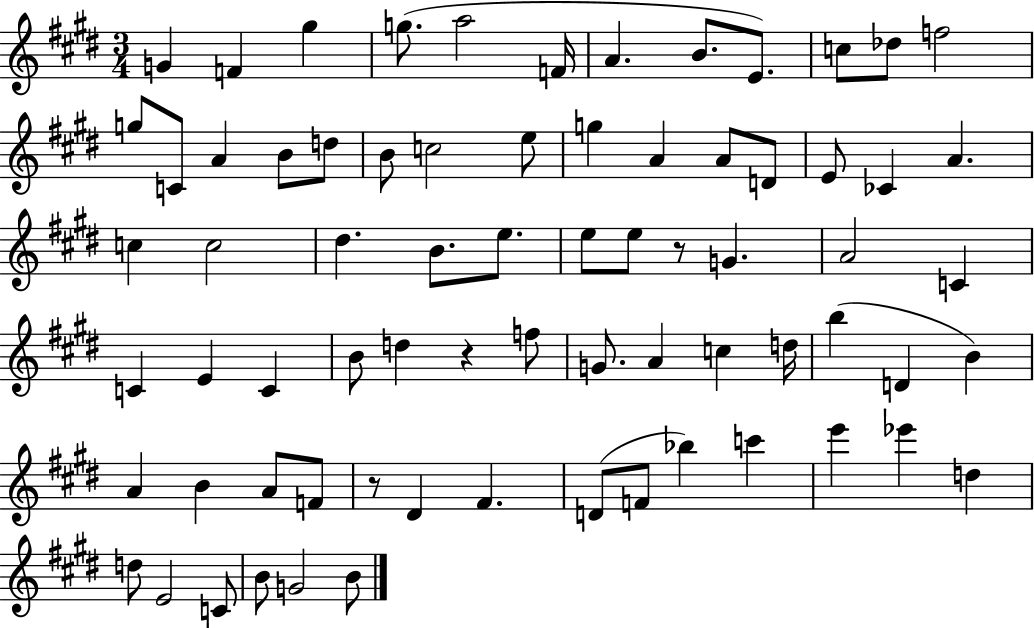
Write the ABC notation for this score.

X:1
T:
M:3/4
L:1/8
K:E
=G2 =F2 ^g2 | (=g3/2 a4 =F/2 | A3 B3/2 E3/2) | =c _d =f4 |
=g =C A2 B =d | B =c4 e | =g2 A2 A =D | E _C2 A3 |
=c2 =c4 | d3 B3/2 e3/2 | e e z =G3 | A4 =C2 |
=C2 E2 =C2 | B =d2 z2 =f | =G3/2 A2 =c2 =d/2 | (b2 =D2 B2) |
A2 B2 A =F | z D2 F3 | (=D =F _b2) =c'2 | e'2 _e'2 =d2 |
=d E4 =C | B =G4 B |]